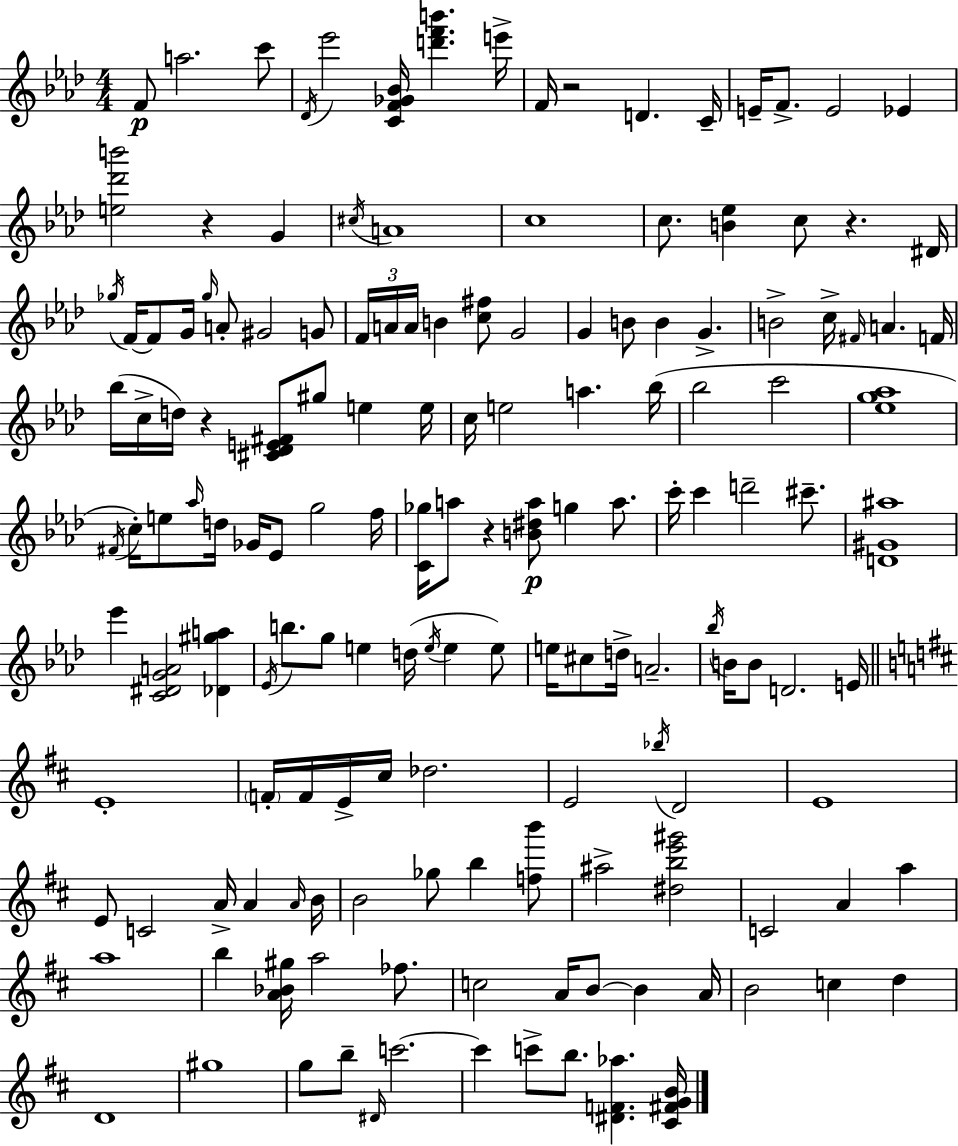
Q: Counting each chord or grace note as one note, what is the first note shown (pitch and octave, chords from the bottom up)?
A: F4